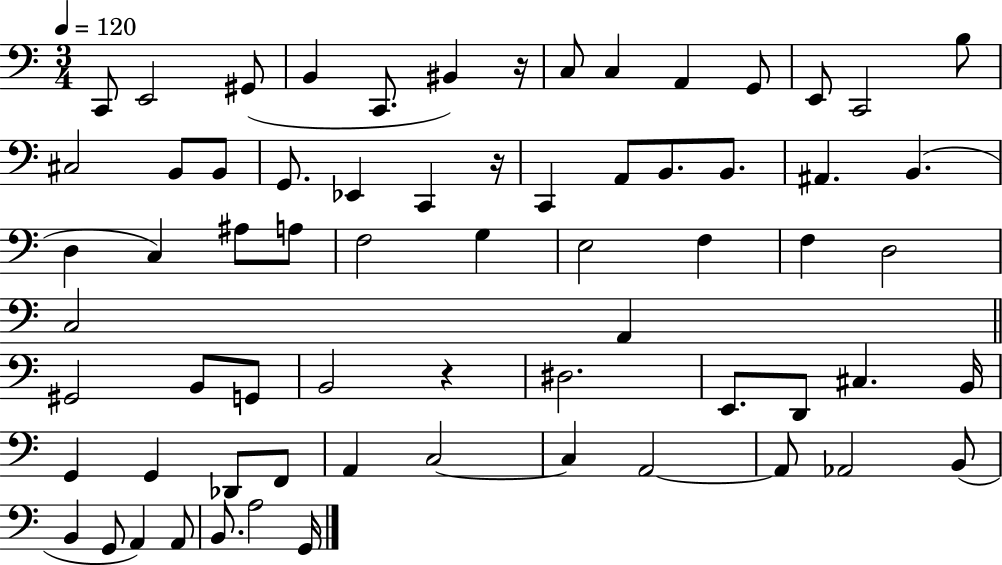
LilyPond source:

{
  \clef bass
  \numericTimeSignature
  \time 3/4
  \key c \major
  \tempo 4 = 120
  c,8 e,2 gis,8( | b,4 c,8. bis,4) r16 | c8 c4 a,4 g,8 | e,8 c,2 b8 | \break cis2 b,8 b,8 | g,8. ees,4 c,4 r16 | c,4 a,8 b,8. b,8. | ais,4. b,4.( | \break d4 c4) ais8 a8 | f2 g4 | e2 f4 | f4 d2 | \break c2 a,4 | \bar "||" \break \key c \major gis,2 b,8 g,8 | b,2 r4 | dis2. | e,8. d,8 cis4. b,16 | \break g,4 g,4 des,8 f,8 | a,4 c2~ | c4 a,2~ | a,8 aes,2 b,8( | \break b,4 g,8 a,4) a,8 | b,8. a2 g,16 | \bar "|."
}